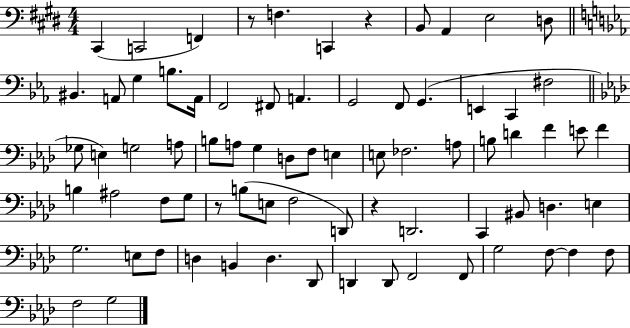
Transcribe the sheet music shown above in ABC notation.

X:1
T:
M:4/4
L:1/8
K:E clef=bass
(C,,2 =C,,4 =F,,2) | z =F,3 =C,,2 z2 | B,, A,,2 E,4 =D, ||
K:Eb clef=bass
^B,,3 =A,, G,2 =B,3/2 =A,,/2 | F,,4 ^F,, =A,,3 | G,,4 F,, (G,,3 | =E,,2 C,,2 ^F,4 ||
K:Ab clef=bass
_G, =E,2) =G,4 =A, | =B, =A, G,2 =D, F, =E,2 | =E, _F,6 =A, | =B, =D2 F2 =E F2 |
=B,2 ^A,4 F, G, | z (=B, =E, F,4 =D,,) | z2 =D,,6 | C,,2 ^B,, =D,3 =E,2 |
G,6 =E, F, | =D,2 =B,,2 =D,3 _D,, | =D,,2 =D,, F,,4 F,, | G,4 F,- F,2 F, |
F,4 G,4 |]